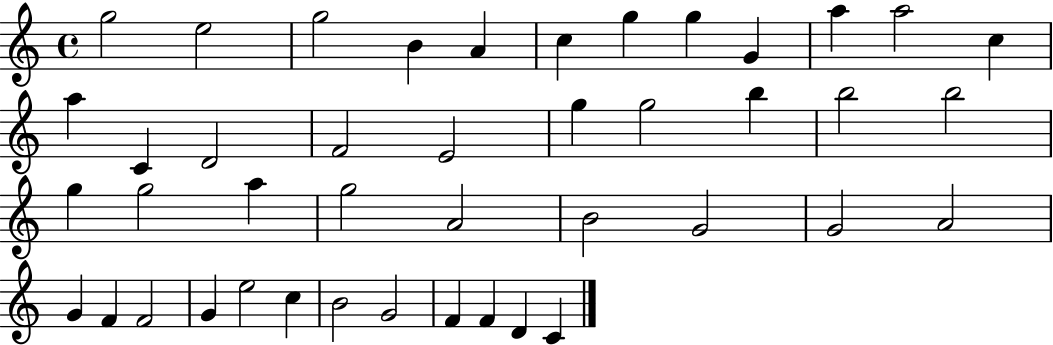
G5/h E5/h G5/h B4/q A4/q C5/q G5/q G5/q G4/q A5/q A5/h C5/q A5/q C4/q D4/h F4/h E4/h G5/q G5/h B5/q B5/h B5/h G5/q G5/h A5/q G5/h A4/h B4/h G4/h G4/h A4/h G4/q F4/q F4/h G4/q E5/h C5/q B4/h G4/h F4/q F4/q D4/q C4/q